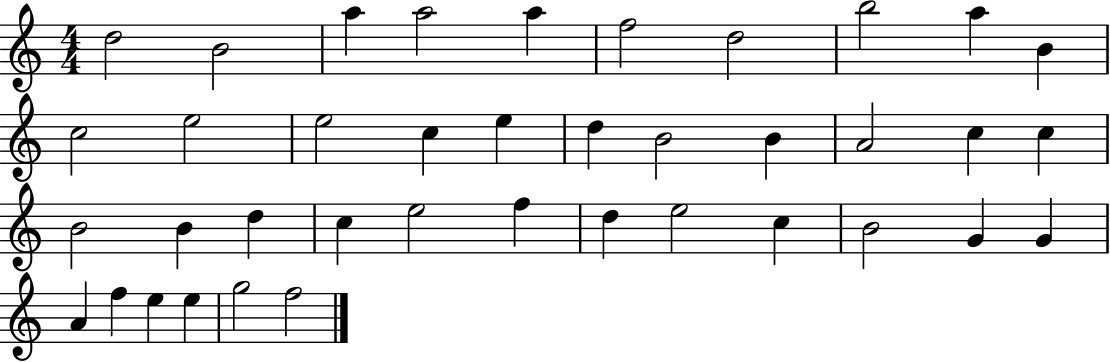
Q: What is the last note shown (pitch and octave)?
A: F5